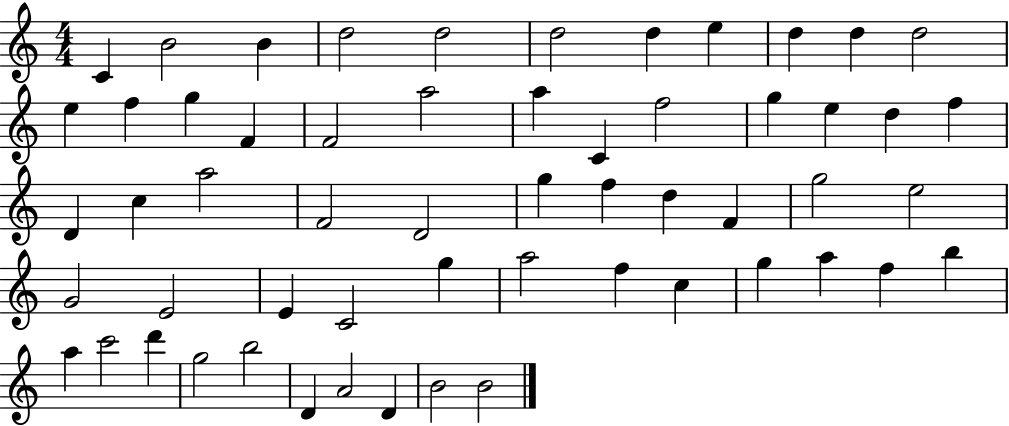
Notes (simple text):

C4/q B4/h B4/q D5/h D5/h D5/h D5/q E5/q D5/q D5/q D5/h E5/q F5/q G5/q F4/q F4/h A5/h A5/q C4/q F5/h G5/q E5/q D5/q F5/q D4/q C5/q A5/h F4/h D4/h G5/q F5/q D5/q F4/q G5/h E5/h G4/h E4/h E4/q C4/h G5/q A5/h F5/q C5/q G5/q A5/q F5/q B5/q A5/q C6/h D6/q G5/h B5/h D4/q A4/h D4/q B4/h B4/h